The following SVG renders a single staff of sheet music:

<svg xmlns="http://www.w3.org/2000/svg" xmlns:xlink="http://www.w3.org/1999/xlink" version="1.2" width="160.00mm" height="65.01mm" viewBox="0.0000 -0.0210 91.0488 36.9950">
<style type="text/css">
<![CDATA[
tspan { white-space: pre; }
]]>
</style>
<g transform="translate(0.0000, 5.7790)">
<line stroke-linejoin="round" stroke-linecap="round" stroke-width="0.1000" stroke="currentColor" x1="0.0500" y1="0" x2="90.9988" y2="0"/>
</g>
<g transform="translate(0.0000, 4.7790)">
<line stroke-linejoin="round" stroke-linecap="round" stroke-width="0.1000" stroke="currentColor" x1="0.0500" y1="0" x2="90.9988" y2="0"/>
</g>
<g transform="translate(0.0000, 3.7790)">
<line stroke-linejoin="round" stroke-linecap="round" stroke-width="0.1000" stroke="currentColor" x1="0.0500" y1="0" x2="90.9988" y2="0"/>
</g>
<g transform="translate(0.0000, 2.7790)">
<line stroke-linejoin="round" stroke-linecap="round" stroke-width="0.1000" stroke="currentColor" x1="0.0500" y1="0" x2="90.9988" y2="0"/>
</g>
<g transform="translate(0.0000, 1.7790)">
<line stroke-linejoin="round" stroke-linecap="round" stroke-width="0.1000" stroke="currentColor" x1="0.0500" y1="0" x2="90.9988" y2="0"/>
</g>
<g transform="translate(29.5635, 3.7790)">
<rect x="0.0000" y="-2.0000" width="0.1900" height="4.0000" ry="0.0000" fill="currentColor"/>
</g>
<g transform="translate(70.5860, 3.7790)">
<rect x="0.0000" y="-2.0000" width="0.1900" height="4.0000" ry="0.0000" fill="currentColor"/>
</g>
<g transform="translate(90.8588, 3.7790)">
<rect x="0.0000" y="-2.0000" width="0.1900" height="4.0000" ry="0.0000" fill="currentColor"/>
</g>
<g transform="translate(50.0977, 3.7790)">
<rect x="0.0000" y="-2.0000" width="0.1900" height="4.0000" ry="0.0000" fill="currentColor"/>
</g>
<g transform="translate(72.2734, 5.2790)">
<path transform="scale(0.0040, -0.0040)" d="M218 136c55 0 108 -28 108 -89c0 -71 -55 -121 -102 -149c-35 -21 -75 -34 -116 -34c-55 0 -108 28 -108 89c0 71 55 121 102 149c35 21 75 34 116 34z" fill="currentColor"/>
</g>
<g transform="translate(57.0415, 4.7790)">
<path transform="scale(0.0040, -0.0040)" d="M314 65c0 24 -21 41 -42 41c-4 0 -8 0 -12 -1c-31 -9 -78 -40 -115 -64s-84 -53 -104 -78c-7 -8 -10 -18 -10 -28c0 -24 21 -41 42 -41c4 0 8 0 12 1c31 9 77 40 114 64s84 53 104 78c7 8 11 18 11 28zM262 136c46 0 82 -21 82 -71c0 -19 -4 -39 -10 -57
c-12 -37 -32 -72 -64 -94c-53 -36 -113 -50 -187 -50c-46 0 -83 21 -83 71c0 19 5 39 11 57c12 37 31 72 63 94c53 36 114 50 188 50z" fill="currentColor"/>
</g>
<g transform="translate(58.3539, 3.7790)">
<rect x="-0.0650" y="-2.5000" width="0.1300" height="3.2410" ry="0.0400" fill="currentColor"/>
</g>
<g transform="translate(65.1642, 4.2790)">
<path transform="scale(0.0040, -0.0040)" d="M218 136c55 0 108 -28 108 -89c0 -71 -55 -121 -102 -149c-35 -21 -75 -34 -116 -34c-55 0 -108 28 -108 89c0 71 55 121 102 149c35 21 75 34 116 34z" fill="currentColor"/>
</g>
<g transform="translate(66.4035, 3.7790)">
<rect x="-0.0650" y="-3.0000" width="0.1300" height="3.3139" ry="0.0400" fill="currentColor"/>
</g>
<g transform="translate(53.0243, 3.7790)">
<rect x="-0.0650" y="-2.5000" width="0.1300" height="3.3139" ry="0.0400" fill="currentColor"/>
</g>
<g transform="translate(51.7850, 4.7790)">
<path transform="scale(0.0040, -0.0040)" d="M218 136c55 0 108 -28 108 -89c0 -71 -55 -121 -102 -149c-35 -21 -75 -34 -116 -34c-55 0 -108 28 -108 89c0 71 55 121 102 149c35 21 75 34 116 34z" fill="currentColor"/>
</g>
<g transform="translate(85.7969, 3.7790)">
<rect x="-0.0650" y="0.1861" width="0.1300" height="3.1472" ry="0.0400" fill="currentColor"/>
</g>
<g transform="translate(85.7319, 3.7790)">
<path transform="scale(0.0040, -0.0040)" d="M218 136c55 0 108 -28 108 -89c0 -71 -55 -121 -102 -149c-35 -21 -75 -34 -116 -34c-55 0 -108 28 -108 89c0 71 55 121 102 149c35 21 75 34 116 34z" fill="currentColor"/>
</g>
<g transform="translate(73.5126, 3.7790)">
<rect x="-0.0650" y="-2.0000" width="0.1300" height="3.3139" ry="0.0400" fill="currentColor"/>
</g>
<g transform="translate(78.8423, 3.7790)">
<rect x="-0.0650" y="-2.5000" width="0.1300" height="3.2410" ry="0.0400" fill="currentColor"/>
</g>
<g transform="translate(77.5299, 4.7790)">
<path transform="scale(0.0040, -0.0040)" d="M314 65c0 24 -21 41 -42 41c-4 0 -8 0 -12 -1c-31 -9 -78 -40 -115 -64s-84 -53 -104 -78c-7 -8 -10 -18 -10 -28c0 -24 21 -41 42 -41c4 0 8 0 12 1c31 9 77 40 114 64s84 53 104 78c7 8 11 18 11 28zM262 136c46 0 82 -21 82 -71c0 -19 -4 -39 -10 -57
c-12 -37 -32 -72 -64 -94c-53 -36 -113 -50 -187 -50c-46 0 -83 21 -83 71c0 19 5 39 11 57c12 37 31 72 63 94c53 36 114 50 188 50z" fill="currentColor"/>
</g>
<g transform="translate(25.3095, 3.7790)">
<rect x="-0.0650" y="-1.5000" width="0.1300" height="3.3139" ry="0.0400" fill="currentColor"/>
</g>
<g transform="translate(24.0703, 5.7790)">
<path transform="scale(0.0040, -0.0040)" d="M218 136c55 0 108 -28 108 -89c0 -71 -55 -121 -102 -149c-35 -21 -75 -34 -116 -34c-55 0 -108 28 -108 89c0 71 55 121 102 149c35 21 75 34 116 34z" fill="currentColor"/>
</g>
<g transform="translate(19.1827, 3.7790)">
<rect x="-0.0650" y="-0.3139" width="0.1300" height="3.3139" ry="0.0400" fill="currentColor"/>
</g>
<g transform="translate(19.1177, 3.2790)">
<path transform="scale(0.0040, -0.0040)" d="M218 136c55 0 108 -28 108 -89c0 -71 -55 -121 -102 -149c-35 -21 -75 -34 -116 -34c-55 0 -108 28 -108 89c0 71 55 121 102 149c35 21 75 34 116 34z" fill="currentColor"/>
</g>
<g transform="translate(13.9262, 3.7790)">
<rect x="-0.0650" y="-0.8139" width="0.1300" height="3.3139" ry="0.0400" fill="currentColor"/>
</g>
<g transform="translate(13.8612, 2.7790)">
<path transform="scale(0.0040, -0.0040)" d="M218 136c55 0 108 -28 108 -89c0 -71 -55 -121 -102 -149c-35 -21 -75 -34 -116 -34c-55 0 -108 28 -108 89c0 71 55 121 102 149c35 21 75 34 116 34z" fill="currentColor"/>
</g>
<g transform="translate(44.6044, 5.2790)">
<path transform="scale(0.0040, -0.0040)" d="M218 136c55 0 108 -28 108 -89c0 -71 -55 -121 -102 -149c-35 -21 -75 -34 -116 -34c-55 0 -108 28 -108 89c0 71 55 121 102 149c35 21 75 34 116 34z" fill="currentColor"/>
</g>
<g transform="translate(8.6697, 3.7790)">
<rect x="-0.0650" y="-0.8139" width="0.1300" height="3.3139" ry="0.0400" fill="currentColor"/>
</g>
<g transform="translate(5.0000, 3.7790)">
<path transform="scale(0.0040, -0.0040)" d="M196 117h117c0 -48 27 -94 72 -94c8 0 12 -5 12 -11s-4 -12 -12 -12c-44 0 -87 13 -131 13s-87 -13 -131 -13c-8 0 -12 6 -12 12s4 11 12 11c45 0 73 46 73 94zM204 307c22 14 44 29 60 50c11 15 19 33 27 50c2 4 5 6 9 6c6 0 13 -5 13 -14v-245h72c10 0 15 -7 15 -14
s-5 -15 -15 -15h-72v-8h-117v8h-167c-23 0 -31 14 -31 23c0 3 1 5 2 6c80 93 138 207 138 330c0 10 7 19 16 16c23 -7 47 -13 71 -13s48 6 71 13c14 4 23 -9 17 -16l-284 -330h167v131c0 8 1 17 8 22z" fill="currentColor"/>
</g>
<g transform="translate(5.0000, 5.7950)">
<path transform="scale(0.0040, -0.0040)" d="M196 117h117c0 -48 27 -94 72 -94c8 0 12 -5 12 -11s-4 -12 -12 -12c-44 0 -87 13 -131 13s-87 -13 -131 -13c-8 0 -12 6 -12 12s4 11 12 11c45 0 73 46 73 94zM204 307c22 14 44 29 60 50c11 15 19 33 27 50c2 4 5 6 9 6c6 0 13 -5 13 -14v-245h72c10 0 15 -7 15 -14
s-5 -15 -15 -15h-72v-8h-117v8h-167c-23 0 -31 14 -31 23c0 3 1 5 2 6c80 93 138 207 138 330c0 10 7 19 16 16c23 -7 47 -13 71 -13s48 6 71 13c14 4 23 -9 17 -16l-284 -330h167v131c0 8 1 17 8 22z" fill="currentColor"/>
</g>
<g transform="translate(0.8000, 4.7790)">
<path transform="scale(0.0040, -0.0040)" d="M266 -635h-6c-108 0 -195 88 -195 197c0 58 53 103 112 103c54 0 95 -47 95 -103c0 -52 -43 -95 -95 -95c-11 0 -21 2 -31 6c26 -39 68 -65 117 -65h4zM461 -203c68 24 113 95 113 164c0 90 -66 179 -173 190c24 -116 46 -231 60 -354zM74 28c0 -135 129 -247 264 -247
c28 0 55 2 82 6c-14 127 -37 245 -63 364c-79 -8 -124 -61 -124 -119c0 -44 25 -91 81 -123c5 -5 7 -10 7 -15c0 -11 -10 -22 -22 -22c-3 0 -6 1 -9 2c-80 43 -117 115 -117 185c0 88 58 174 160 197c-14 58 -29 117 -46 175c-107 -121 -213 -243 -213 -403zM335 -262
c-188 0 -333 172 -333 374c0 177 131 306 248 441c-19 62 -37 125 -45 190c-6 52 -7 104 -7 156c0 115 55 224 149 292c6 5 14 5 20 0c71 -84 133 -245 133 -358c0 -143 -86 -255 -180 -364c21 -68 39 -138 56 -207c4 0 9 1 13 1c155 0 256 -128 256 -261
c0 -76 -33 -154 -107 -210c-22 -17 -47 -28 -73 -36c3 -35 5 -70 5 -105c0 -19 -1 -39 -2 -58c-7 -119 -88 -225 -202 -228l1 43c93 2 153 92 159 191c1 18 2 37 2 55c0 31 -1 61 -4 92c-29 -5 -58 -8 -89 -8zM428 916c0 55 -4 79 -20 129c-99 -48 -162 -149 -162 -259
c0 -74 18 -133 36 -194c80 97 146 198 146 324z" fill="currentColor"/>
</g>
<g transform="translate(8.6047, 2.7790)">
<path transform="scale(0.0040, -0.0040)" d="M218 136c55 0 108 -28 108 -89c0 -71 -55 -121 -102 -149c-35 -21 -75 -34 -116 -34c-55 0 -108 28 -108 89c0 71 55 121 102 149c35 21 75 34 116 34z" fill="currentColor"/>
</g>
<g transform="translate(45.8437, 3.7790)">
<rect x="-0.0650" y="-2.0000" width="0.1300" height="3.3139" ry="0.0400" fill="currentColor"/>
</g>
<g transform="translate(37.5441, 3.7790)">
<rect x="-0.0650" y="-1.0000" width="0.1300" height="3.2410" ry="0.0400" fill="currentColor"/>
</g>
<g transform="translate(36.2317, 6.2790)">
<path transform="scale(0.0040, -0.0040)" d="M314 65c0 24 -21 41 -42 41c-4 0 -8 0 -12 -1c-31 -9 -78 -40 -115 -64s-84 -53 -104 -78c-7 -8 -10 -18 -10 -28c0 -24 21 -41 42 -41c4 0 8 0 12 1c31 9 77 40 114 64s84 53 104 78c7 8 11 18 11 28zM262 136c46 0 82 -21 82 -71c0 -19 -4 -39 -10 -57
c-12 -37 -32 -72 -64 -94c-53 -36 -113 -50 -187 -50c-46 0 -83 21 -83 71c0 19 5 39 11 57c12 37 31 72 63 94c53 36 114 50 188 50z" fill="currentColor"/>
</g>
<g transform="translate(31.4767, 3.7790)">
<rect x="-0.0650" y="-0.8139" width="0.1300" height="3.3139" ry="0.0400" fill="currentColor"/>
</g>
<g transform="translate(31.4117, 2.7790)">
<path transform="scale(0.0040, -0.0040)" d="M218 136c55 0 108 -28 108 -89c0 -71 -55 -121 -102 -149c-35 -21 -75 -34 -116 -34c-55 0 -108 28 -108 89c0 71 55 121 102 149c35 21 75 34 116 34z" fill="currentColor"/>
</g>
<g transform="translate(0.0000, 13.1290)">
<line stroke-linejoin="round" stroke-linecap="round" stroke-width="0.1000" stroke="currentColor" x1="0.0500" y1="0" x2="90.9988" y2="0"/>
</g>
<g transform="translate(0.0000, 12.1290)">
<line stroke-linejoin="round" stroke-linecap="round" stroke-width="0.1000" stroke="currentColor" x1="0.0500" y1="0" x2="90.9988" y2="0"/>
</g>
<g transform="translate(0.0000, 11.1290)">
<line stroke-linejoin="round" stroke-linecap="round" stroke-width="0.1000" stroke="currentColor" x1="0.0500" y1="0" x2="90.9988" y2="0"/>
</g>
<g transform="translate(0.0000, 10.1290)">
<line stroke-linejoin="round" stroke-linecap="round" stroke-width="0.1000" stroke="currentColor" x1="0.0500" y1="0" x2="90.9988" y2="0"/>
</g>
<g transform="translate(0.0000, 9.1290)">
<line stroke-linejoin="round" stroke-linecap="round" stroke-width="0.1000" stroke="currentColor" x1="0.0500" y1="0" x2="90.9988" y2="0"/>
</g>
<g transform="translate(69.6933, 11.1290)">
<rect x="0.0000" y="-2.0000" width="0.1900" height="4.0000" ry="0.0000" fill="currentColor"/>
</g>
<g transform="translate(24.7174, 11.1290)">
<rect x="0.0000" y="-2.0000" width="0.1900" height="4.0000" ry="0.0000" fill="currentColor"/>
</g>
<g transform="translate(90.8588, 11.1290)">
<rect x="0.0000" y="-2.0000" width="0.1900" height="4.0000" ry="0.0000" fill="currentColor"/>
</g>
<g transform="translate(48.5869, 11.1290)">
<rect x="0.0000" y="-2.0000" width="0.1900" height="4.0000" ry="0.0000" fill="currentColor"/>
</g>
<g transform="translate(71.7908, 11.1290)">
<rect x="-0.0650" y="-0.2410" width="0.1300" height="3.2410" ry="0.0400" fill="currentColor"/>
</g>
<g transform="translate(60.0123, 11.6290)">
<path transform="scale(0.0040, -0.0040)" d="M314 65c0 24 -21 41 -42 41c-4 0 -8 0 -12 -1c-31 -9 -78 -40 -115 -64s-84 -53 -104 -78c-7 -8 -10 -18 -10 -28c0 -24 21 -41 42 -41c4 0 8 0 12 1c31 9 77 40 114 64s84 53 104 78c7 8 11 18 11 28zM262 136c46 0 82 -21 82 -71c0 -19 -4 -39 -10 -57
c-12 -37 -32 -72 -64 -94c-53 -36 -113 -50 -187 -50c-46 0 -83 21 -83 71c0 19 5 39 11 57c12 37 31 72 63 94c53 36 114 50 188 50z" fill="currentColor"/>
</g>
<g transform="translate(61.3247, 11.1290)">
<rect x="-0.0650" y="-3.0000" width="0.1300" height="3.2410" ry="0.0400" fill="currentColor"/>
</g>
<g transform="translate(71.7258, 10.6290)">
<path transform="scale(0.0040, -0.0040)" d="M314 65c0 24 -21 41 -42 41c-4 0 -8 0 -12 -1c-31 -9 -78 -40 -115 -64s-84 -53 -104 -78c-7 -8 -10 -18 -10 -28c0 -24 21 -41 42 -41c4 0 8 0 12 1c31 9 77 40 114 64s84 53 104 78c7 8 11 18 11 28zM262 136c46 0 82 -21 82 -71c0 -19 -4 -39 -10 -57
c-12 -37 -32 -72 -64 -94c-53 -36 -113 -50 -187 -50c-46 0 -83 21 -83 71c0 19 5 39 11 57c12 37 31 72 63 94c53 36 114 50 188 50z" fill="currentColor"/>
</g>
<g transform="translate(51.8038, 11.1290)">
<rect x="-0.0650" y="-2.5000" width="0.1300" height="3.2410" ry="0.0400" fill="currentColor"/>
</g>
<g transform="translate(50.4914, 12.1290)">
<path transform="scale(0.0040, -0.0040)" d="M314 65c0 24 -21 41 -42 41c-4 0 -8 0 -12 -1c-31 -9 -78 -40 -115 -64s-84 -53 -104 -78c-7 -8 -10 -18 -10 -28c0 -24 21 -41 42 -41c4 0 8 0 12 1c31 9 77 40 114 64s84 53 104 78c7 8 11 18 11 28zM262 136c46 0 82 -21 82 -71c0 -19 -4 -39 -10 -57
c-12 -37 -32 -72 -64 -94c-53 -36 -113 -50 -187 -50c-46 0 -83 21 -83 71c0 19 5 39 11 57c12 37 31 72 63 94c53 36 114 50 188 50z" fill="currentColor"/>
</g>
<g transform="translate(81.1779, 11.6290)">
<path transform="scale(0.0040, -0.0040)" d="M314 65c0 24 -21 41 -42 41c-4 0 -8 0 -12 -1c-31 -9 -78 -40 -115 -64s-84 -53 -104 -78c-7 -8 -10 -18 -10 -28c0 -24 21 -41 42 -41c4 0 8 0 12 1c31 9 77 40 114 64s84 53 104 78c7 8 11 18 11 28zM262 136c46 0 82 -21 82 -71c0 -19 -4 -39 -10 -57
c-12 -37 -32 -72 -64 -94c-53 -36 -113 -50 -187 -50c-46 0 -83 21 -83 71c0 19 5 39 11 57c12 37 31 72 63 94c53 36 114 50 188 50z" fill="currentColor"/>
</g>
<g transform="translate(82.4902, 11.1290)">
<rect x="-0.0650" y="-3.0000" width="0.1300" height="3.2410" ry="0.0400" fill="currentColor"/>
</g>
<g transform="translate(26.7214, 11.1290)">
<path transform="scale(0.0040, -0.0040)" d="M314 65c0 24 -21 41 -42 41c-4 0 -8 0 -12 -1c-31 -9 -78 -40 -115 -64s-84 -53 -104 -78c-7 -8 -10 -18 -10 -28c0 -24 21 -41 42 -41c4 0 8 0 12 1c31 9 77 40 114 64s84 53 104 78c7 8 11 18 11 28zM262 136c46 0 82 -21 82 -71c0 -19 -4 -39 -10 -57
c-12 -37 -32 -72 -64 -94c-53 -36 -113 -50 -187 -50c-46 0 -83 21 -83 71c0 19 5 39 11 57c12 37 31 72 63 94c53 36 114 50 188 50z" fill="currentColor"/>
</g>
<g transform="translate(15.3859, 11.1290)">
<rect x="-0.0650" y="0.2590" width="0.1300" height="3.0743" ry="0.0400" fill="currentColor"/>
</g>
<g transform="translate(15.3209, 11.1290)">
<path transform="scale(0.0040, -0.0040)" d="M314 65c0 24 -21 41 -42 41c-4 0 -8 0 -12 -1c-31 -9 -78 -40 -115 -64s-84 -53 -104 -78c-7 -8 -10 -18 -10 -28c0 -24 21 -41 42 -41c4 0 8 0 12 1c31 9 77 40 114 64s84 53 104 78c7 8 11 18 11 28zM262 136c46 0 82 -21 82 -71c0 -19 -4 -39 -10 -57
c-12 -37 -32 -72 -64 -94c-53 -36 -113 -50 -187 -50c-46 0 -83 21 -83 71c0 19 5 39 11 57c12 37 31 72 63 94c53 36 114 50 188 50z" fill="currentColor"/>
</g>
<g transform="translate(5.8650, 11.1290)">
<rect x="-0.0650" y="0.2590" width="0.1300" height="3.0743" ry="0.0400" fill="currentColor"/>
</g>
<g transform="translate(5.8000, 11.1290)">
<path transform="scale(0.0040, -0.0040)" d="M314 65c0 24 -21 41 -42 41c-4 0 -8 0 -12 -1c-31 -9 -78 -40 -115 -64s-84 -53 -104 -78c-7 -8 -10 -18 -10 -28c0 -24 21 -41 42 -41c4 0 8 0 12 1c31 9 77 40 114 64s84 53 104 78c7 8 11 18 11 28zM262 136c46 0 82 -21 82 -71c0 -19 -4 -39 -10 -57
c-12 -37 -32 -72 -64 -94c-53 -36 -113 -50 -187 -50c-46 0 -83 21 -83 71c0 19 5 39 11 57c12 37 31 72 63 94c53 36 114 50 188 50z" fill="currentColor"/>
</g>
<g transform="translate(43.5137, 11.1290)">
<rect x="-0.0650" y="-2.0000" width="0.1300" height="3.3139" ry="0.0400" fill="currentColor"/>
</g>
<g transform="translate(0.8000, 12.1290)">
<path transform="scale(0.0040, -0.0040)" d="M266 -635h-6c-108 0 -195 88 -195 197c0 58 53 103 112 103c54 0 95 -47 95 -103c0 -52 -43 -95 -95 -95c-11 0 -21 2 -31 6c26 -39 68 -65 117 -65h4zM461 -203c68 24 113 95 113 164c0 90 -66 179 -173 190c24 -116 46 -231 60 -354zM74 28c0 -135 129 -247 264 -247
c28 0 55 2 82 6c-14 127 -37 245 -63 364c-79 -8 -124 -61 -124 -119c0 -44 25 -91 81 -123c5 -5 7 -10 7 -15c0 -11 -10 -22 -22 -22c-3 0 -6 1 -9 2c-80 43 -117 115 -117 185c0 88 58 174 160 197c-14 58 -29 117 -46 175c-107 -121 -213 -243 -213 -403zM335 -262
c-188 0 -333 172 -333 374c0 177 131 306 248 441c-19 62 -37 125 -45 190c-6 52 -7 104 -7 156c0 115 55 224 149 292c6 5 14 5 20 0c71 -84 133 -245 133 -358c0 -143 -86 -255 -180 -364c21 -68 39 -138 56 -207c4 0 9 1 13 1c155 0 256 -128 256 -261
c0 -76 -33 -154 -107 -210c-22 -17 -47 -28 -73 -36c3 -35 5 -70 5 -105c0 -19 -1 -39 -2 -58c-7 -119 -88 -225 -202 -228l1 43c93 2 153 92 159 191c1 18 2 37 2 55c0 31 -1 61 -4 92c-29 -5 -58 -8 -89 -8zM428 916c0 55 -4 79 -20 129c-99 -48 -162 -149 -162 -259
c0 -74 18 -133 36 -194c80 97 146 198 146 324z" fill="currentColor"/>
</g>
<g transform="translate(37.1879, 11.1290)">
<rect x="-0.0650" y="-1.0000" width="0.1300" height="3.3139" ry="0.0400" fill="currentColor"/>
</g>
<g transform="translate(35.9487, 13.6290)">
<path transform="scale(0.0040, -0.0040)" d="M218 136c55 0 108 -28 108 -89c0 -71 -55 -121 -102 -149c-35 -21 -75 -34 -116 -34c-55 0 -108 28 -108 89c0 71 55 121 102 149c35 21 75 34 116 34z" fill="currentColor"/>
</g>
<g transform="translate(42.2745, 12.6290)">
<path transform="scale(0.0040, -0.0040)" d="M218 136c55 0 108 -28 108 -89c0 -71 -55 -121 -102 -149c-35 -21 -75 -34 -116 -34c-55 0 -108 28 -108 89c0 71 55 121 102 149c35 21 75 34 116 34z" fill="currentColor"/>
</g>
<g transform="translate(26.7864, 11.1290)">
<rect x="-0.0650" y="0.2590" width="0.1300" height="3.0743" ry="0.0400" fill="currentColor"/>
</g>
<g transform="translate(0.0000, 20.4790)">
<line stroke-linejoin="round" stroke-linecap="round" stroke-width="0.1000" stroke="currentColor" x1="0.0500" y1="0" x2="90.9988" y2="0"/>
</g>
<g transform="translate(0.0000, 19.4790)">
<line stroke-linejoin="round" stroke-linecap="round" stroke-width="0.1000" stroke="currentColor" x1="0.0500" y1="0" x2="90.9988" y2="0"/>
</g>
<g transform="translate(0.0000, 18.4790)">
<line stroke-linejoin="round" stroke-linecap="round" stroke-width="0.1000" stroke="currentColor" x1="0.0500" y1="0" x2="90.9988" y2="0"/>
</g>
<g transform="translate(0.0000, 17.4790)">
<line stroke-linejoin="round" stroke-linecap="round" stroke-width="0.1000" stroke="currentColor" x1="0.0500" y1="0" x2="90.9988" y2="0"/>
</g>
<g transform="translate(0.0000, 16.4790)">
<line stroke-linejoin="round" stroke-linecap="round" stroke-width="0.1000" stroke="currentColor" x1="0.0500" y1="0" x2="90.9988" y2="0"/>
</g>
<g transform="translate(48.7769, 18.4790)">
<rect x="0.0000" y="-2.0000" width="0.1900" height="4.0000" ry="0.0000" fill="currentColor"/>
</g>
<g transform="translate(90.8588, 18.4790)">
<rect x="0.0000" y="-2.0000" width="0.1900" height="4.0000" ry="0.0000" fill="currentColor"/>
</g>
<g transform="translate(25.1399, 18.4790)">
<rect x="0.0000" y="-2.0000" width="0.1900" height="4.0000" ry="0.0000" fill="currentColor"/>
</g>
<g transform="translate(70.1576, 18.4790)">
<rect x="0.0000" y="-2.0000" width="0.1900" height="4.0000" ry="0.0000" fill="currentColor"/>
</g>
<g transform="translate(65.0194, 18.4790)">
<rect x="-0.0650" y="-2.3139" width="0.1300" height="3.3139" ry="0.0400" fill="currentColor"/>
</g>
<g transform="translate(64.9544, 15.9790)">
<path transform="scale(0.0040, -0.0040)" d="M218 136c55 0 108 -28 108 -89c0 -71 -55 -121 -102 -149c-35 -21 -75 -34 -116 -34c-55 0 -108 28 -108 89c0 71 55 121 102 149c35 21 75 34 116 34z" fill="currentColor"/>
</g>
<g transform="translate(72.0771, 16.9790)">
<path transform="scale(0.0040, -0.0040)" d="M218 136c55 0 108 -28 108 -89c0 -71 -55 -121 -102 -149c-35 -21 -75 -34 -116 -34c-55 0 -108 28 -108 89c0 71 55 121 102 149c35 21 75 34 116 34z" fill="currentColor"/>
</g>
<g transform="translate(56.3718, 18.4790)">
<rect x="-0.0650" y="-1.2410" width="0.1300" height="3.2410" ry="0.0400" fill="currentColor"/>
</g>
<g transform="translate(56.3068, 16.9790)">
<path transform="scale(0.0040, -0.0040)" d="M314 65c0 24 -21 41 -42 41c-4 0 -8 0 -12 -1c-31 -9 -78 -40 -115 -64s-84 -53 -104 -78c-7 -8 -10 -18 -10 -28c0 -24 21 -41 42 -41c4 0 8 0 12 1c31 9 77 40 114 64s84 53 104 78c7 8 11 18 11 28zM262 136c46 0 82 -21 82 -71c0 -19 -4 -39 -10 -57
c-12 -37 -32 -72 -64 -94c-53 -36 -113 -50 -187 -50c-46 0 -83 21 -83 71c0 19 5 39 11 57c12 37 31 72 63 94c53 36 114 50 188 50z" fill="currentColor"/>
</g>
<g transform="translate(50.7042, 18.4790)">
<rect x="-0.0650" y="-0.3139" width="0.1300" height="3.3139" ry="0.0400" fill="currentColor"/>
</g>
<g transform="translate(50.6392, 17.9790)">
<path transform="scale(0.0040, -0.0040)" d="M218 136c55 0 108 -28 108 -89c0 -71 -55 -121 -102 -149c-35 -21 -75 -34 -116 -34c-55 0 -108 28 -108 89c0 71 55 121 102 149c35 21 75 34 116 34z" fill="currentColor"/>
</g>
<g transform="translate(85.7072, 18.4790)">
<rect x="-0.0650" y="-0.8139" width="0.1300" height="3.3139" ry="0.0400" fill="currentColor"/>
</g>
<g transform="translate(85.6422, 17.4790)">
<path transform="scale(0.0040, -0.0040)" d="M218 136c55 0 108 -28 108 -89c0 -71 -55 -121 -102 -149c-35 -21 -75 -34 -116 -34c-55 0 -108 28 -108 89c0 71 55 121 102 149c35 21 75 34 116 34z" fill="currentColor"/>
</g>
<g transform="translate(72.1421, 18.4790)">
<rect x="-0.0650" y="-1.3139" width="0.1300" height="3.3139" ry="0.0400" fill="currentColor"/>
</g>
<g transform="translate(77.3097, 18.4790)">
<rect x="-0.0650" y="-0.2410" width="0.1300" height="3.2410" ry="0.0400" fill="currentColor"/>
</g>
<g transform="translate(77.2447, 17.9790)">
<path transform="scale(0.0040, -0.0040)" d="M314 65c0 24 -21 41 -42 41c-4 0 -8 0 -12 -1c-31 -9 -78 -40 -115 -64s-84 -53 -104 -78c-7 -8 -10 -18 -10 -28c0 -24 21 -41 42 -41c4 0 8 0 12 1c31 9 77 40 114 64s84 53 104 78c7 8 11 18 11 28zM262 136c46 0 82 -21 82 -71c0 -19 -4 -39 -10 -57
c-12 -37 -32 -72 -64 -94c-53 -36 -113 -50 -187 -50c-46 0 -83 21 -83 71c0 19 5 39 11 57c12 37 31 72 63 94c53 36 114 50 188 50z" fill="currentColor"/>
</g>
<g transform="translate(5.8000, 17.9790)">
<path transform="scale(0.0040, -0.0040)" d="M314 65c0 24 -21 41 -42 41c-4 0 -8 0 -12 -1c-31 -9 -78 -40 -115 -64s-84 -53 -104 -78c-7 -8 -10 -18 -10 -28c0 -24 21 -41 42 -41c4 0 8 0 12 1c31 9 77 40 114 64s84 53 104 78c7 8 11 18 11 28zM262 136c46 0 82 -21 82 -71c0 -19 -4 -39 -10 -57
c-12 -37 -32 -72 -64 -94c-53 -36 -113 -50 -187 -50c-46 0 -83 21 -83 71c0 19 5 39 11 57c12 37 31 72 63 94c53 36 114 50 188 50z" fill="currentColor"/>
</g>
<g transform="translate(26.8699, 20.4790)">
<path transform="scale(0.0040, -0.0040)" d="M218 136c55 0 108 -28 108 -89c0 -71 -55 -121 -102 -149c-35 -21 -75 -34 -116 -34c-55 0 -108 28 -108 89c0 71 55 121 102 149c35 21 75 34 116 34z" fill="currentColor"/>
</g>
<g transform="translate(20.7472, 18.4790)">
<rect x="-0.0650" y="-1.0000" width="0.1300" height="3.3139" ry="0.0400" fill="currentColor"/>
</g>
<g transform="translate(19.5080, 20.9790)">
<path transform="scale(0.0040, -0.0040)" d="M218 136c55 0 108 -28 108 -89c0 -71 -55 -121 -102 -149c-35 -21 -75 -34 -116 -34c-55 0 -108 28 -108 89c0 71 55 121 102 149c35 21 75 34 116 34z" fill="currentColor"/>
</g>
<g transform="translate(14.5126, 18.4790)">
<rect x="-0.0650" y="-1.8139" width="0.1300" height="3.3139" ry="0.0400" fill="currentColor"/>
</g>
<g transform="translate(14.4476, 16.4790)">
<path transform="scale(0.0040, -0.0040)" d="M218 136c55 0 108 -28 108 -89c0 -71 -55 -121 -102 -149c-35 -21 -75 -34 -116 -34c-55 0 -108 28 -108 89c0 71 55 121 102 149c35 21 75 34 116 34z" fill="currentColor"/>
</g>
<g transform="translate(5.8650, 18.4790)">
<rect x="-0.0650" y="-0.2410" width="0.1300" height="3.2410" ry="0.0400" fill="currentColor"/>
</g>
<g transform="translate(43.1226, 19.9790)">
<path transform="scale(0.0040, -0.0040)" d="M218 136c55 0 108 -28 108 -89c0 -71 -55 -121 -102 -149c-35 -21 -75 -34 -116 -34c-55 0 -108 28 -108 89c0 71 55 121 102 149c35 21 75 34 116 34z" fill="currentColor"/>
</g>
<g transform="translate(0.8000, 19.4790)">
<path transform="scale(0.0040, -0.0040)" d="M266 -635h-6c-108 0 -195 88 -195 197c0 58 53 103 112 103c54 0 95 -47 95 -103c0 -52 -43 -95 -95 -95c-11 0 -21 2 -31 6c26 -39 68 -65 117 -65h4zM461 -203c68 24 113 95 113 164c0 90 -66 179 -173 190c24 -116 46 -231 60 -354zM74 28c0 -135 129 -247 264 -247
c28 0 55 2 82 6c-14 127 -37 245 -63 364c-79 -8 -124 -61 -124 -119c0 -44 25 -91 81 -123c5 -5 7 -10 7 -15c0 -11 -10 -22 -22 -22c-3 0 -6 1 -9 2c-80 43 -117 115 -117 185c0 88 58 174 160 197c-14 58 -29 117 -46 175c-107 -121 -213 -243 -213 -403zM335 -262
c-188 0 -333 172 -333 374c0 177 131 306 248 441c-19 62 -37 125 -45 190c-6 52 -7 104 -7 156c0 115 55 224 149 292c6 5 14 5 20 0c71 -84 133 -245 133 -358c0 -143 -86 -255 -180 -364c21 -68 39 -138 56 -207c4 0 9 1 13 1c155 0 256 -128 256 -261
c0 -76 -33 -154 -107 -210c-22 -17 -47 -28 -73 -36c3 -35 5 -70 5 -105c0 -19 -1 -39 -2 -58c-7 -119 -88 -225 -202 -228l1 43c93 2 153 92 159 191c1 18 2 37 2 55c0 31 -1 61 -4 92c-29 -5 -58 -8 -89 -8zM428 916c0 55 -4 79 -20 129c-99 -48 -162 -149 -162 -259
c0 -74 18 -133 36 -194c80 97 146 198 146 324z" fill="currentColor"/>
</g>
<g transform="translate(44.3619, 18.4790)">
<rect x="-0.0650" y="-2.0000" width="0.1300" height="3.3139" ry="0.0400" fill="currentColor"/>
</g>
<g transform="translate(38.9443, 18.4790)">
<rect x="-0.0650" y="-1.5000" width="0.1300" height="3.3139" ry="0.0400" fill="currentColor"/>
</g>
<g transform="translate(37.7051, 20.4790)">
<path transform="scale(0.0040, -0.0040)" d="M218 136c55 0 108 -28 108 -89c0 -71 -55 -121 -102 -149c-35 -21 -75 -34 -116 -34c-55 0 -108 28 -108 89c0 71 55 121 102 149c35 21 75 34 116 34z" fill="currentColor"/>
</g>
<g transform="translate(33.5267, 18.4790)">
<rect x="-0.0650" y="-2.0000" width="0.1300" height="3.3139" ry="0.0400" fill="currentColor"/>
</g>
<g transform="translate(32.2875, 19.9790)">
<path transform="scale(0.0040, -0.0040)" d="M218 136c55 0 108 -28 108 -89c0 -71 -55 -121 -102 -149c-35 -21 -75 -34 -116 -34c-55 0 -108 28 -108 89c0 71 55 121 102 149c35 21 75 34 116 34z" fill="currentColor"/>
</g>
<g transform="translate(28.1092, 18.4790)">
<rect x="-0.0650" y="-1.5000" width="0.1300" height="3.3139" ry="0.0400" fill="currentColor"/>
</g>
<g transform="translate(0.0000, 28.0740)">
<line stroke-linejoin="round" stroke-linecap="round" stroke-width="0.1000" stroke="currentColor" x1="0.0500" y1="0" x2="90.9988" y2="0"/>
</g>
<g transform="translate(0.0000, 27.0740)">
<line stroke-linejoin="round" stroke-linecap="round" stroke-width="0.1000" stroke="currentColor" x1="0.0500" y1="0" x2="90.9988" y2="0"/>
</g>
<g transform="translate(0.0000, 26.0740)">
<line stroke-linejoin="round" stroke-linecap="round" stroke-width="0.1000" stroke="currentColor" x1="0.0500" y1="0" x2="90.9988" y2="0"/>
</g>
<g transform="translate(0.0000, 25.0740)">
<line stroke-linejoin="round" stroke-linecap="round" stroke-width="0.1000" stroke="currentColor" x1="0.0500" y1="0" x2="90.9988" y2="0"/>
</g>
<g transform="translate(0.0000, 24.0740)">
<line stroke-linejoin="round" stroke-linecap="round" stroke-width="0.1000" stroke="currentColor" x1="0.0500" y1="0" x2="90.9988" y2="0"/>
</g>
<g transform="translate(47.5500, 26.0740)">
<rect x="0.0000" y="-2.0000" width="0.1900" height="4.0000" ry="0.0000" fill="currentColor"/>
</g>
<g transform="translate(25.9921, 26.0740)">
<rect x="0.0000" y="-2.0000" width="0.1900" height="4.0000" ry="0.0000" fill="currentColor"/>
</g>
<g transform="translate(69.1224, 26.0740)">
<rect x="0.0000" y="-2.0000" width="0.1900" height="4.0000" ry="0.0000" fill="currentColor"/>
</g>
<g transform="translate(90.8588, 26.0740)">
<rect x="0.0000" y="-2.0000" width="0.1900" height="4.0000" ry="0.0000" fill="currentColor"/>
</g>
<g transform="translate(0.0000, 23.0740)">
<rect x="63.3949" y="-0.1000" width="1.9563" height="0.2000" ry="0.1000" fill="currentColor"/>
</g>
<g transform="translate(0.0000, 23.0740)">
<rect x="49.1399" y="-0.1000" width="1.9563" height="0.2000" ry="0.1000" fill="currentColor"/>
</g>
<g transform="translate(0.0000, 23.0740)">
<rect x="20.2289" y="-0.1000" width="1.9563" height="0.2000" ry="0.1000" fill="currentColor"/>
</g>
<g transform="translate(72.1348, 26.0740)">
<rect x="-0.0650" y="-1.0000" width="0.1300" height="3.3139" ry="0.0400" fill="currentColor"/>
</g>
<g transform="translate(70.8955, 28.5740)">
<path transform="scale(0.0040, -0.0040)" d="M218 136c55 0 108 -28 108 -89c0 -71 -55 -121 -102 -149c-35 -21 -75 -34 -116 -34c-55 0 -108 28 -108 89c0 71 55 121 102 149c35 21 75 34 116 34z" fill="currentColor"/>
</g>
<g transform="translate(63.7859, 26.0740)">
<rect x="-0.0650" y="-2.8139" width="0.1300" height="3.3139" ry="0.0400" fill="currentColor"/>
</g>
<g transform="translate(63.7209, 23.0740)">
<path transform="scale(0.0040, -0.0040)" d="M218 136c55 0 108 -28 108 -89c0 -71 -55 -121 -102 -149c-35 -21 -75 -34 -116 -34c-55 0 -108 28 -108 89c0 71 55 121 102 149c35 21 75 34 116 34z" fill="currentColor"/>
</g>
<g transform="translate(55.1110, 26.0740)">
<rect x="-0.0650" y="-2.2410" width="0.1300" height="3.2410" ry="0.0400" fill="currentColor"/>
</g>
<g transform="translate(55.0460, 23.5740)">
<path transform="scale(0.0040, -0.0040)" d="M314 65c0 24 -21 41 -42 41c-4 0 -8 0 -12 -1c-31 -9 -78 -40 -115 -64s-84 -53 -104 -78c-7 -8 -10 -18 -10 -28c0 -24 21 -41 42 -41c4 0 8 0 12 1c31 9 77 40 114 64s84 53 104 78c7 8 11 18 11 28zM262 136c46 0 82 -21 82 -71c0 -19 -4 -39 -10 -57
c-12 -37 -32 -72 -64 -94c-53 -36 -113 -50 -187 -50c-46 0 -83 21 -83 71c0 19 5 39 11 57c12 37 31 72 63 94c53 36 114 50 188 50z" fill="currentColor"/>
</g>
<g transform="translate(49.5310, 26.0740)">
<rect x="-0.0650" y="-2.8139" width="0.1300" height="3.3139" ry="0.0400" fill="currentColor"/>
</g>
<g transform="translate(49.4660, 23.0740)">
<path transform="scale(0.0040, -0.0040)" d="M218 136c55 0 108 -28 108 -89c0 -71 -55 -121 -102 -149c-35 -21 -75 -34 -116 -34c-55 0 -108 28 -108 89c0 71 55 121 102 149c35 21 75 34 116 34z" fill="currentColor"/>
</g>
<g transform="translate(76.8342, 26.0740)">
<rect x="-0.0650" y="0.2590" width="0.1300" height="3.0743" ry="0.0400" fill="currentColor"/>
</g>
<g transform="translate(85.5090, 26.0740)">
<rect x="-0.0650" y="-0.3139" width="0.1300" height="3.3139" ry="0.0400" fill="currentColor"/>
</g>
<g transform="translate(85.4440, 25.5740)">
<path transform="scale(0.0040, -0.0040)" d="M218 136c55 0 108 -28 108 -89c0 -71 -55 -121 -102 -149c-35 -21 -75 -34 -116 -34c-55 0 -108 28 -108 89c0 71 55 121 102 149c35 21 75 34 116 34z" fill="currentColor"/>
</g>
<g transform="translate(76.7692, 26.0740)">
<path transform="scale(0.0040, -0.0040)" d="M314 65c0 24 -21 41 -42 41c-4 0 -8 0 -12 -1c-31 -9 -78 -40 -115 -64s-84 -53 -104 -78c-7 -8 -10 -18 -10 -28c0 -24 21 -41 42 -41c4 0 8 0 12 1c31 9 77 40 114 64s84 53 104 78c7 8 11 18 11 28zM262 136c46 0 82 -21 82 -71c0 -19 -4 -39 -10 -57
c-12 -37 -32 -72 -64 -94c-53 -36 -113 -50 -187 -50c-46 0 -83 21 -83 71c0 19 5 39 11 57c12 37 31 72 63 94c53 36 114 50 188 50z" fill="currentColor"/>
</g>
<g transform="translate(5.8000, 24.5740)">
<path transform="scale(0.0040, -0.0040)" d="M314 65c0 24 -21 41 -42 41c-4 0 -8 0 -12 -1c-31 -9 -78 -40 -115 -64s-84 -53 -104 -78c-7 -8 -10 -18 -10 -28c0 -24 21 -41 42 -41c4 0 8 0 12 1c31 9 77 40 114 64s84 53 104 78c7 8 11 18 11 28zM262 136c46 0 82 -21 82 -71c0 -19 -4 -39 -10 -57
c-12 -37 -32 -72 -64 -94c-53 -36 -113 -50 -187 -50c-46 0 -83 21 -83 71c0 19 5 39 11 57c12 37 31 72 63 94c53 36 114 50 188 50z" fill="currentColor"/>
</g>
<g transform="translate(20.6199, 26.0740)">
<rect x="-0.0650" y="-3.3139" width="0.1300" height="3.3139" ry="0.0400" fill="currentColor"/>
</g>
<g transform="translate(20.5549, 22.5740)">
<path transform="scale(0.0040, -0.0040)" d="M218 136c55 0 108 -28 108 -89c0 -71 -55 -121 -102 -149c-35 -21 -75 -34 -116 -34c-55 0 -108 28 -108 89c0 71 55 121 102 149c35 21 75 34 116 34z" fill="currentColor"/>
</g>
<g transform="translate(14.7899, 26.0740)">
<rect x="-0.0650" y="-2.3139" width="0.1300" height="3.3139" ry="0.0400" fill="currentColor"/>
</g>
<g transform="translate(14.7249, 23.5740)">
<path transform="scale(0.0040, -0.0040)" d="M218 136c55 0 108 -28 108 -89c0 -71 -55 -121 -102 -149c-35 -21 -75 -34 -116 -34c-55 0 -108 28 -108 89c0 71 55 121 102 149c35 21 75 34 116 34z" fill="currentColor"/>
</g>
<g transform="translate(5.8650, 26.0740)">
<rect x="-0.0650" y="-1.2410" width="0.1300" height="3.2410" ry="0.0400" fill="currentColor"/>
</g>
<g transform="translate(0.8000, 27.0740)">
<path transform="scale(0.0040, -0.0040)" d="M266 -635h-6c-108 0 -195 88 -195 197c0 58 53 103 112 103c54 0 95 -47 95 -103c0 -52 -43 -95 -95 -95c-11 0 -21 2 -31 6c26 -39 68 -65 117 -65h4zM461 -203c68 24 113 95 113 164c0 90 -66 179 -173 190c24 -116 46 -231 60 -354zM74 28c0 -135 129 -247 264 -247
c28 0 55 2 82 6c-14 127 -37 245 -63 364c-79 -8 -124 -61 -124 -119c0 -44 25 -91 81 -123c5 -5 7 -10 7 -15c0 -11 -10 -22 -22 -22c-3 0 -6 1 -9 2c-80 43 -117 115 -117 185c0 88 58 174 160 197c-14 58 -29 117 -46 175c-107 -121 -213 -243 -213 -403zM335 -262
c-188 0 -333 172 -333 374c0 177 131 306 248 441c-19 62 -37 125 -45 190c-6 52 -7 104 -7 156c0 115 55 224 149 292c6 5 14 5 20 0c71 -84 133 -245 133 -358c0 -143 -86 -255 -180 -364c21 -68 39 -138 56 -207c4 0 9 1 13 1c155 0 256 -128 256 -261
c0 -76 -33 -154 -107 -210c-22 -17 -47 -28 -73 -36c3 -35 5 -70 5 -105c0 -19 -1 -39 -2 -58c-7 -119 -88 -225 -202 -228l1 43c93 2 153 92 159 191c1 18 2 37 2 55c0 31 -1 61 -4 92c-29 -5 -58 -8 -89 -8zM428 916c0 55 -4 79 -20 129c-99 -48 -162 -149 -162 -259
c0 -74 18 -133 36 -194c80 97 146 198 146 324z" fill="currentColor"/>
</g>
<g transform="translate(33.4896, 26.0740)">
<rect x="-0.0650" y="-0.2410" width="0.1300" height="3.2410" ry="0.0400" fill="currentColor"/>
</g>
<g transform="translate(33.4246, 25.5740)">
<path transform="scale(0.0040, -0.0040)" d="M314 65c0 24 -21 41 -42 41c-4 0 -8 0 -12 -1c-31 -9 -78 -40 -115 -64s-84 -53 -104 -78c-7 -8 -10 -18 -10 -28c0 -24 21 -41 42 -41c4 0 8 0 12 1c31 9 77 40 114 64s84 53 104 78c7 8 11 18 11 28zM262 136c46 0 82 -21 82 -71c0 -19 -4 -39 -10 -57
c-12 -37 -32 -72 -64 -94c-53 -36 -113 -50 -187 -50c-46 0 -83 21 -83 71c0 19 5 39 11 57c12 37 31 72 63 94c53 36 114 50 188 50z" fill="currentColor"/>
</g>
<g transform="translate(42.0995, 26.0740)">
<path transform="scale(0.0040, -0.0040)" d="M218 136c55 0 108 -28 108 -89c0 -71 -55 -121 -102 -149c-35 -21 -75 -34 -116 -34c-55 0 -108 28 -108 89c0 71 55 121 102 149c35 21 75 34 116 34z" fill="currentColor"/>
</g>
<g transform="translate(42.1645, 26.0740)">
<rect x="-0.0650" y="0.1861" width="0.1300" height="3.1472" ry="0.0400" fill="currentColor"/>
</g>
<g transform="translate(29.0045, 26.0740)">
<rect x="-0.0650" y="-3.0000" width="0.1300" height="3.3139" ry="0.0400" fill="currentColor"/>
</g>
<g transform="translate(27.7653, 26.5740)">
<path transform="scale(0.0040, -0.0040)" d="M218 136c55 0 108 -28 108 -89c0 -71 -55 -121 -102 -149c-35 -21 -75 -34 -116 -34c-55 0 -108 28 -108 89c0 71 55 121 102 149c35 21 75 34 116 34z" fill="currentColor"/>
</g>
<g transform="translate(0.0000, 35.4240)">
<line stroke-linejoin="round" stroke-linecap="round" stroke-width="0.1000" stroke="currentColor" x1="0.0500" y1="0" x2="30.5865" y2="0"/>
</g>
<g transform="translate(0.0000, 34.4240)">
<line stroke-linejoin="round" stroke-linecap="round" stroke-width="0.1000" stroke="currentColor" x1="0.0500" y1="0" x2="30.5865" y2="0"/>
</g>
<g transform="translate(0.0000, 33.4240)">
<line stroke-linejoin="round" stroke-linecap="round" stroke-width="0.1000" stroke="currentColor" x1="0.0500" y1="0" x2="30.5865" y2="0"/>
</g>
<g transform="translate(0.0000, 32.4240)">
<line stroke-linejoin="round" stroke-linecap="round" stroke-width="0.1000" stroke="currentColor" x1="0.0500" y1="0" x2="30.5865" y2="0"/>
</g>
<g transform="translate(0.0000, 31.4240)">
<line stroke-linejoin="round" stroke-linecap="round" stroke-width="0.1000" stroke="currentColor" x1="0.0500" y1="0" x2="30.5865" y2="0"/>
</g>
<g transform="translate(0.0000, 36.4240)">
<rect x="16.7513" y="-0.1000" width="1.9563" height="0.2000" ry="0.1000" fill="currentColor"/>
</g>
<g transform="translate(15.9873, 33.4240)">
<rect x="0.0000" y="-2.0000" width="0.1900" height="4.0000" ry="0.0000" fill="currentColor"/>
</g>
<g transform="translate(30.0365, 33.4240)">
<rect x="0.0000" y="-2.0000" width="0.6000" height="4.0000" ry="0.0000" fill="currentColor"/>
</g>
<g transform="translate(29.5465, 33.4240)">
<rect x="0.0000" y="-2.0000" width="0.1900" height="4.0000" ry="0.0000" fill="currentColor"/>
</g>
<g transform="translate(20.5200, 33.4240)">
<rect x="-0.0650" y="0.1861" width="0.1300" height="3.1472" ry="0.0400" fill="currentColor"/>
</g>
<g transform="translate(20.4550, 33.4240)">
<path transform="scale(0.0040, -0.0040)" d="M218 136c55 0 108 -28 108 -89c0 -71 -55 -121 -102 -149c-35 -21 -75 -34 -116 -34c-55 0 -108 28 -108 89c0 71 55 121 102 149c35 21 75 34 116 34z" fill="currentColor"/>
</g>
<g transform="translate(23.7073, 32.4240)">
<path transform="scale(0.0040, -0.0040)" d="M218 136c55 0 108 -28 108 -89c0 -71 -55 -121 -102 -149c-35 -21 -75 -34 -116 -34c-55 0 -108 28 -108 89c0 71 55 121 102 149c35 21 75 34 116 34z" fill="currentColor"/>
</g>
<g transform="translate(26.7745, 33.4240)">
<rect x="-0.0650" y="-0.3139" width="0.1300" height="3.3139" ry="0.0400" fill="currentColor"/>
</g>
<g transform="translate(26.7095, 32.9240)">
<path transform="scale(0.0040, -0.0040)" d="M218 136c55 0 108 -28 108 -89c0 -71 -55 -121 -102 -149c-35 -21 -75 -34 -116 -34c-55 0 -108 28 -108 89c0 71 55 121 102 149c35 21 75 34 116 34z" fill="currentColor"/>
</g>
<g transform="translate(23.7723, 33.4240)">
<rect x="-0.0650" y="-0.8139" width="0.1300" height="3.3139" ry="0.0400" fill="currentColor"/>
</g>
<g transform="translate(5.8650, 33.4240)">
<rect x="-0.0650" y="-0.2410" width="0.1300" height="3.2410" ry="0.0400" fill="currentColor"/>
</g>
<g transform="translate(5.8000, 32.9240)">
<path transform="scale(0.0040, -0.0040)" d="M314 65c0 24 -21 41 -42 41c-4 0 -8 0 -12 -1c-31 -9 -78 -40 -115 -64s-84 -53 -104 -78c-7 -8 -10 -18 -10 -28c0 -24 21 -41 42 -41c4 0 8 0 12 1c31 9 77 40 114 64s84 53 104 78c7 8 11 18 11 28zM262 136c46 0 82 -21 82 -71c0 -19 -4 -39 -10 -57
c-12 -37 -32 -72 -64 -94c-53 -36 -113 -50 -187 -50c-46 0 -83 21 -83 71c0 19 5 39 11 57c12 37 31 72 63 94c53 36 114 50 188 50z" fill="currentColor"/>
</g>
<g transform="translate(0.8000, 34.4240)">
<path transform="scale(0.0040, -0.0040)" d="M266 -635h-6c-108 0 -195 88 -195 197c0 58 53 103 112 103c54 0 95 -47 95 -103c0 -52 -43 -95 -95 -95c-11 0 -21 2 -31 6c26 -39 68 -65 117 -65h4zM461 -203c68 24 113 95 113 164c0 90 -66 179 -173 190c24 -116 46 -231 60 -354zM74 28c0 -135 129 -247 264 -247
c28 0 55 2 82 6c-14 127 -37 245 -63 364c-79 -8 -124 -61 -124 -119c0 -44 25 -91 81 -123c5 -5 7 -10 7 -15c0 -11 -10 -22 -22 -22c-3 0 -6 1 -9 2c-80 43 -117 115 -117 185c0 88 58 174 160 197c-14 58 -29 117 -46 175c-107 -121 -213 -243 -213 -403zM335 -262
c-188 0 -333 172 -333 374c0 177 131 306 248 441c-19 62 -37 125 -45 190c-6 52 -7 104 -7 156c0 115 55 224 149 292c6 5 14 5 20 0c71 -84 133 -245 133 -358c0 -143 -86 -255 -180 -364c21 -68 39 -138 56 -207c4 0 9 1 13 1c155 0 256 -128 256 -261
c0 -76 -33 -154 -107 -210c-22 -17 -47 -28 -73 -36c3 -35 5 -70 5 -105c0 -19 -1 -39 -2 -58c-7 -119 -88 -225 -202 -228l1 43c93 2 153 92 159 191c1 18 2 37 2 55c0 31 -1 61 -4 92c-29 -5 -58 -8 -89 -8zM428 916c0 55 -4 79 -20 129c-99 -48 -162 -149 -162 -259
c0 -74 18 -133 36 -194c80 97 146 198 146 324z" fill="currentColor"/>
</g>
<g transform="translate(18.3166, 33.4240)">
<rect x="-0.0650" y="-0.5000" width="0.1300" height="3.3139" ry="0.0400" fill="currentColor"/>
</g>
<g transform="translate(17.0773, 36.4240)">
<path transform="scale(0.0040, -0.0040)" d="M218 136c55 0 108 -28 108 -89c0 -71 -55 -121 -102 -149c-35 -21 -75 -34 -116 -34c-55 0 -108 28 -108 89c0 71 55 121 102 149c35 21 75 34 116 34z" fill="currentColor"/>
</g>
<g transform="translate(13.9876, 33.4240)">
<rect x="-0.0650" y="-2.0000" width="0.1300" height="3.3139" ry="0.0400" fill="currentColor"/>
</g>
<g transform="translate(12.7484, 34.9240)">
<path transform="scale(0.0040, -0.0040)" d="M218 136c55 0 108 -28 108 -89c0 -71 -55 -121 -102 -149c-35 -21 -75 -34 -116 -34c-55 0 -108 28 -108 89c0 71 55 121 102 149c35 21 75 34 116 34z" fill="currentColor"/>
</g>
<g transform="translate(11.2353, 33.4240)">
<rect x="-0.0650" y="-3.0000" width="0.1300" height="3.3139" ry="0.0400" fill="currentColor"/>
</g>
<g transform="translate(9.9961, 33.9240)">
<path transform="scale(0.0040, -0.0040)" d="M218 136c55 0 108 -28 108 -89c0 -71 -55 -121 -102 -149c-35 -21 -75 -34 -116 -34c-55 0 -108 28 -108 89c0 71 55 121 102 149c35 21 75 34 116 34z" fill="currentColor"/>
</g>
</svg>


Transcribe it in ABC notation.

X:1
T:
M:4/4
L:1/8
K:C
d2 d2 c2 E2 | d2 D4 F2 | G2 G4 A2 | F2 G4 B2 |
B4 B4 | B4 D2 F2 | G4 A4 | c4 A4 |
c4 f2 D2 | E2 F2 E2 F2 | c2 e4 g2 | e2 c4 d2 |
e4 g2 b2 | A2 c4 B2 | a2 g4 a2 | D2 B4 c2 |
c4 A2 F2 | C2 B2 d2 c2 |]